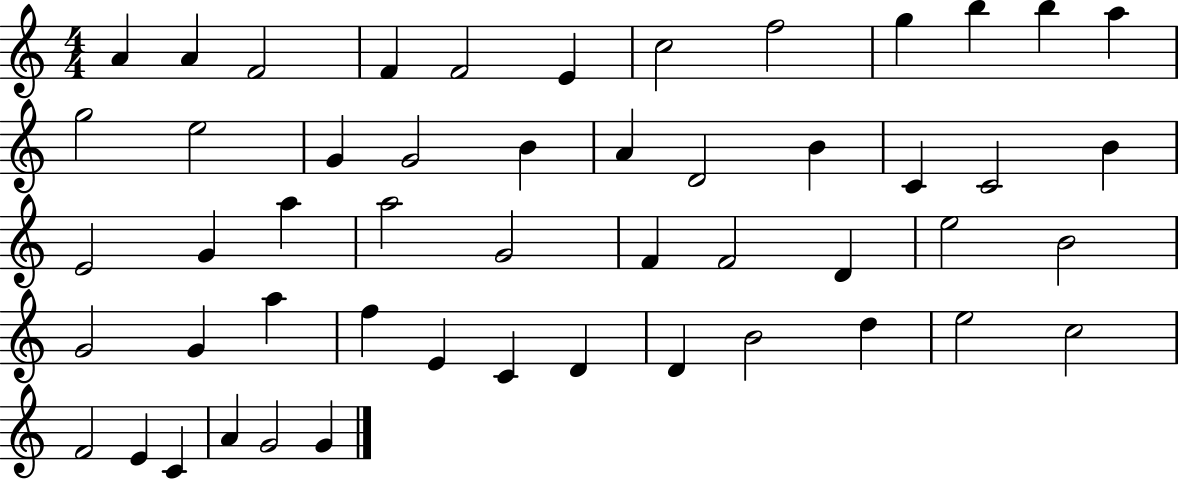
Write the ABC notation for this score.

X:1
T:
M:4/4
L:1/8
K:C
A2 A2 F4 | F2 F4 E2 | c4 f4 | g2 b2 b2 a2 |
g4 e4 | G2 G4 B2 | A2 D4 B2 | C2 C4 B2 |
E4 G2 a2 | a4 G4 | F2 F4 D2 | e4 B4 |
G4 G2 a2 | f2 E2 C2 D2 | D2 B4 d2 | e4 c4 |
F4 E2 C2 | A2 G4 G2 |]